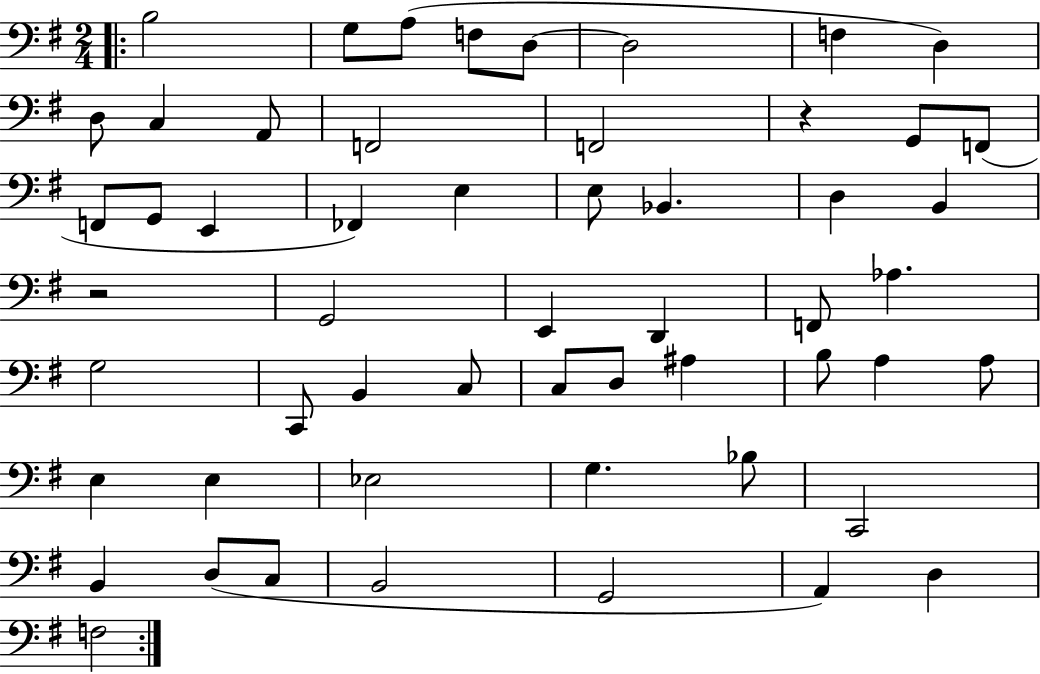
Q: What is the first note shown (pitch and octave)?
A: B3